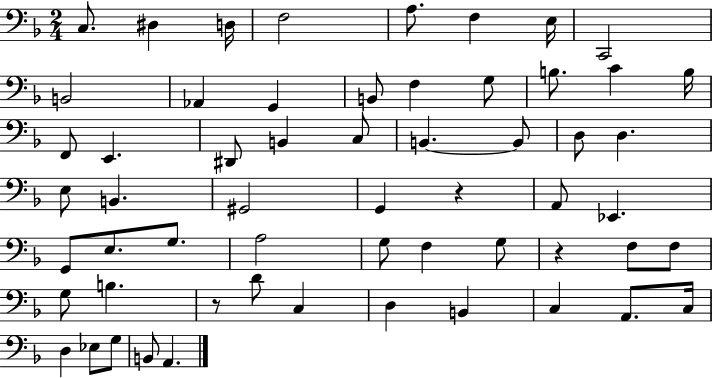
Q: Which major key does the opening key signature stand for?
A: F major